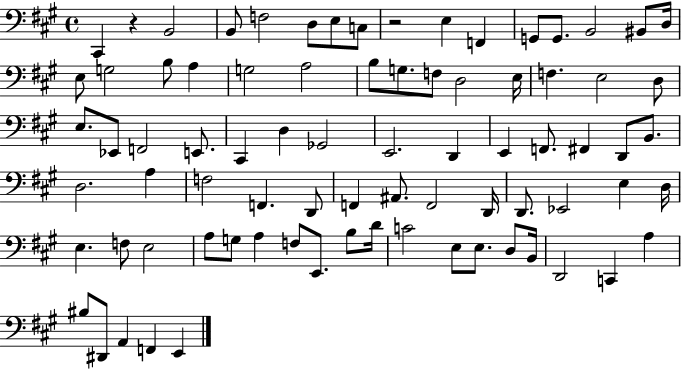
{
  \clef bass
  \time 4/4
  \defaultTimeSignature
  \key a \major
  cis,4 r4 b,2 | b,8 f2 d8 e8 c8 | r2 e4 f,4 | g,8 g,8. b,2 bis,8 d16 | \break e8 g2 b8 a4 | g2 a2 | b8 g8. f8 d2 e16 | f4. e2 d8 | \break e8. ees,8 f,2 e,8. | cis,4 d4 ges,2 | e,2. d,4 | e,4 f,8. fis,4 d,8 b,8. | \break d2. a4 | f2 f,4. d,8 | f,4 ais,8. f,2 d,16 | d,8. ees,2 e4 d16 | \break e4. f8 e2 | a8 g8 a4 f8 e,8. b8 d'16 | c'2 e8 e8. d8 b,16 | d,2 c,4 a4 | \break bis8 dis,8 a,4 f,4 e,4 | \bar "|."
}